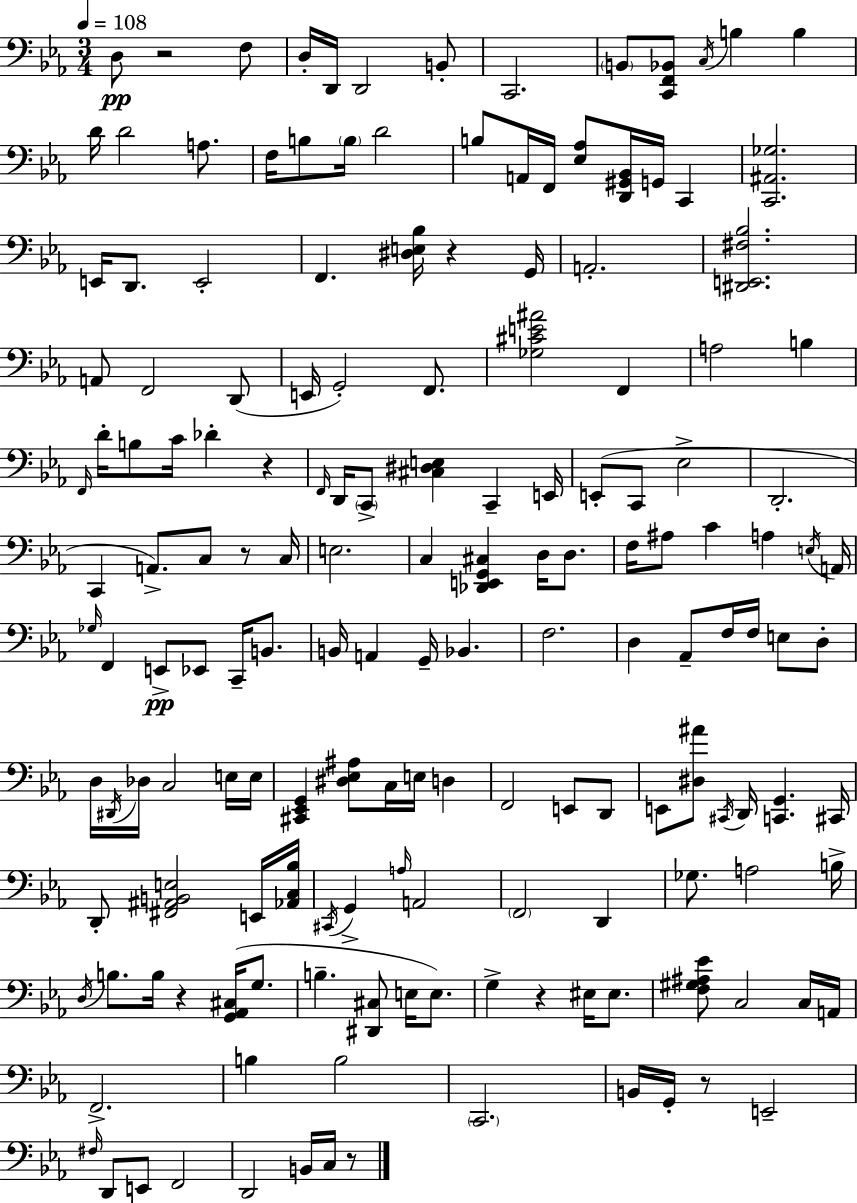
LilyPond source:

{
  \clef bass
  \numericTimeSignature
  \time 3/4
  \key c \minor
  \tempo 4 = 108
  d8\pp r2 f8 | d16-. d,16 d,2 b,8-. | c,2. | \parenthesize b,8 <c, f, bes,>8 \acciaccatura { c16 } b4 b4 | \break d'16 d'2 a8. | f16 b8 \parenthesize b16 d'2 | b8 a,16 f,16 <ees aes>8 <d, gis, bes,>16 g,16 c,4 | <c, ais, ges>2. | \break e,16 d,8. e,2-. | f,4. <dis e bes>16 r4 g,16 | a,2.-. | <dis, e, fis bes>2. | \break a,8 f,2 d,8( | e,16 g,2-.) f,8. | <ges cis' e' ais'>2 f,4 | a2 b4 | \break \grace { f,16 } d'16-. b8 c'16 des'4-. r4 | \grace { f,16 } d,16 \parenthesize c,8-> <cis dis e>4 c,4-- e,16 | e,8-.( c,8 ees2-> | d,2.-. | \break c,4 a,8.->) c8 r8 c16 | e2. | c4 <des, e, g, cis>4 d16 d8. | f16 ais8 c'4 a4 \acciaccatura { e16 } a,16 | \break \grace { ges16 } f,4 e,8->\pp ees,8 c,16-- b,8. | b,16 a,4 g,16-- bes,4. | f2. | d4 aes,8-- f16 f16 e8 d8-. | \break d16 \acciaccatura { dis,16 } des16 c2 e16 e16 | <cis, ees, g,>4 <dis ees ais>8 c16 e16 d4 | f,2 e,8 d,8 | e,8 <dis ais'>8 \acciaccatura { cis,16 } d,16 <c, g,>4. cis,16 | \break d,8-. <fis, ais, b, e>2 e,16 <aes, c bes>16 | \acciaccatura { cis,16 } g,4-> \grace { a16 } a,2 | \parenthesize f,2 d,4 | ges8. a2 b16-> | \break \acciaccatura { d16 } b8. b16 r4 <g, aes, cis>16( g8. | b4.-- <dis, cis>8 e16 e8.) | g4-> r4 eis16 eis8. | <f gis ais ees'>8 c2 c16 a,16 | \break f,2.-> | b4 b2 | \parenthesize c,2. | b,16 g,16-. r8 e,2-- | \break \grace { fis16 } d,8 e,8 f,2 | d,2 b,16 c16 r8 | \bar "|."
}